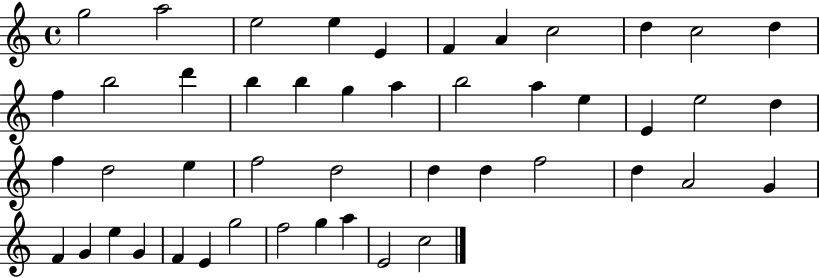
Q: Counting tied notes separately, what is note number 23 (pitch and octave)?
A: E5